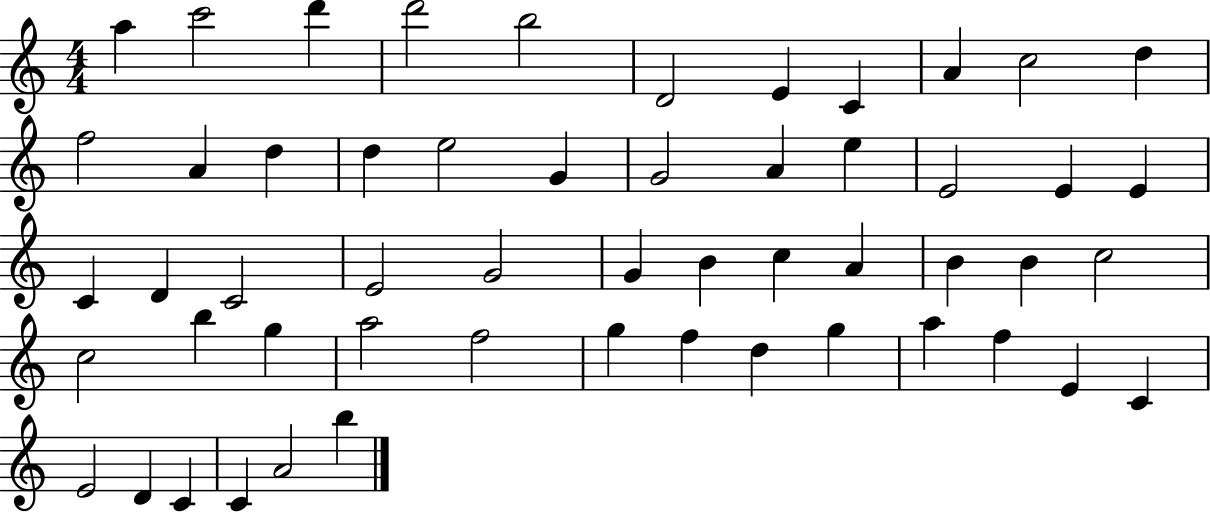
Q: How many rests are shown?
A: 0